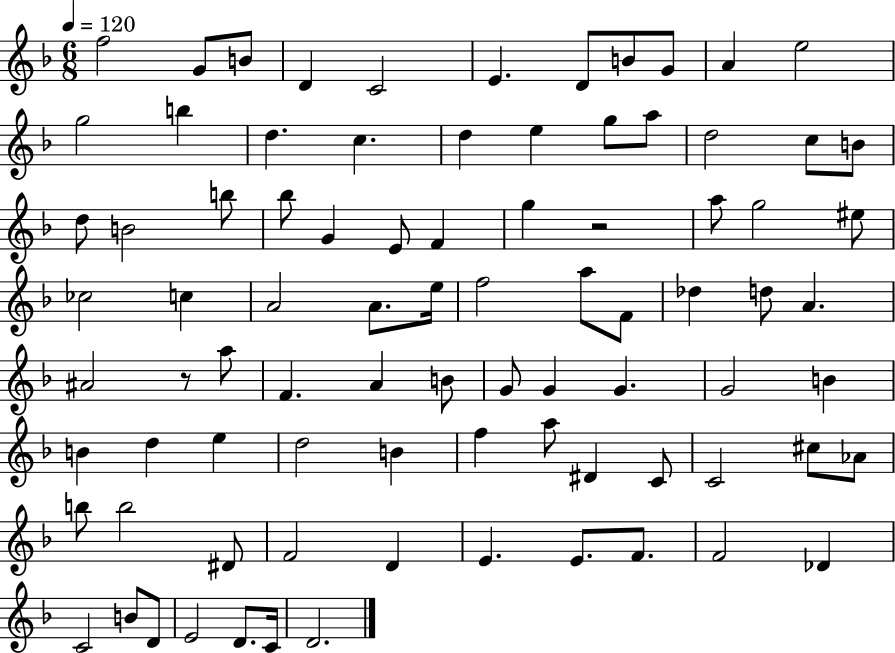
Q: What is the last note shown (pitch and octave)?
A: D4